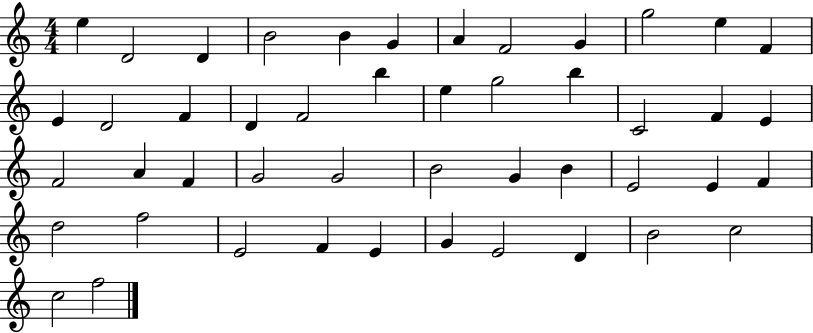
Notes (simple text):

E5/q D4/h D4/q B4/h B4/q G4/q A4/q F4/h G4/q G5/h E5/q F4/q E4/q D4/h F4/q D4/q F4/h B5/q E5/q G5/h B5/q C4/h F4/q E4/q F4/h A4/q F4/q G4/h G4/h B4/h G4/q B4/q E4/h E4/q F4/q D5/h F5/h E4/h F4/q E4/q G4/q E4/h D4/q B4/h C5/h C5/h F5/h